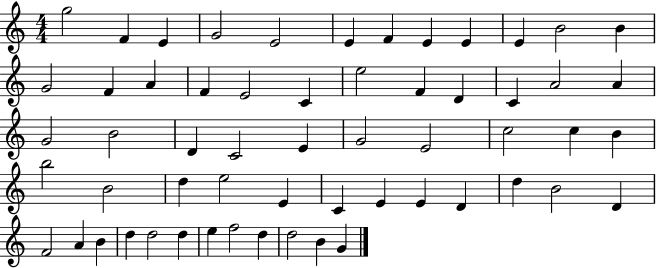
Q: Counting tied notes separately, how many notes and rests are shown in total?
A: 58